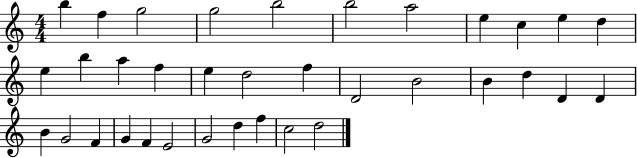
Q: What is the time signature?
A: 4/4